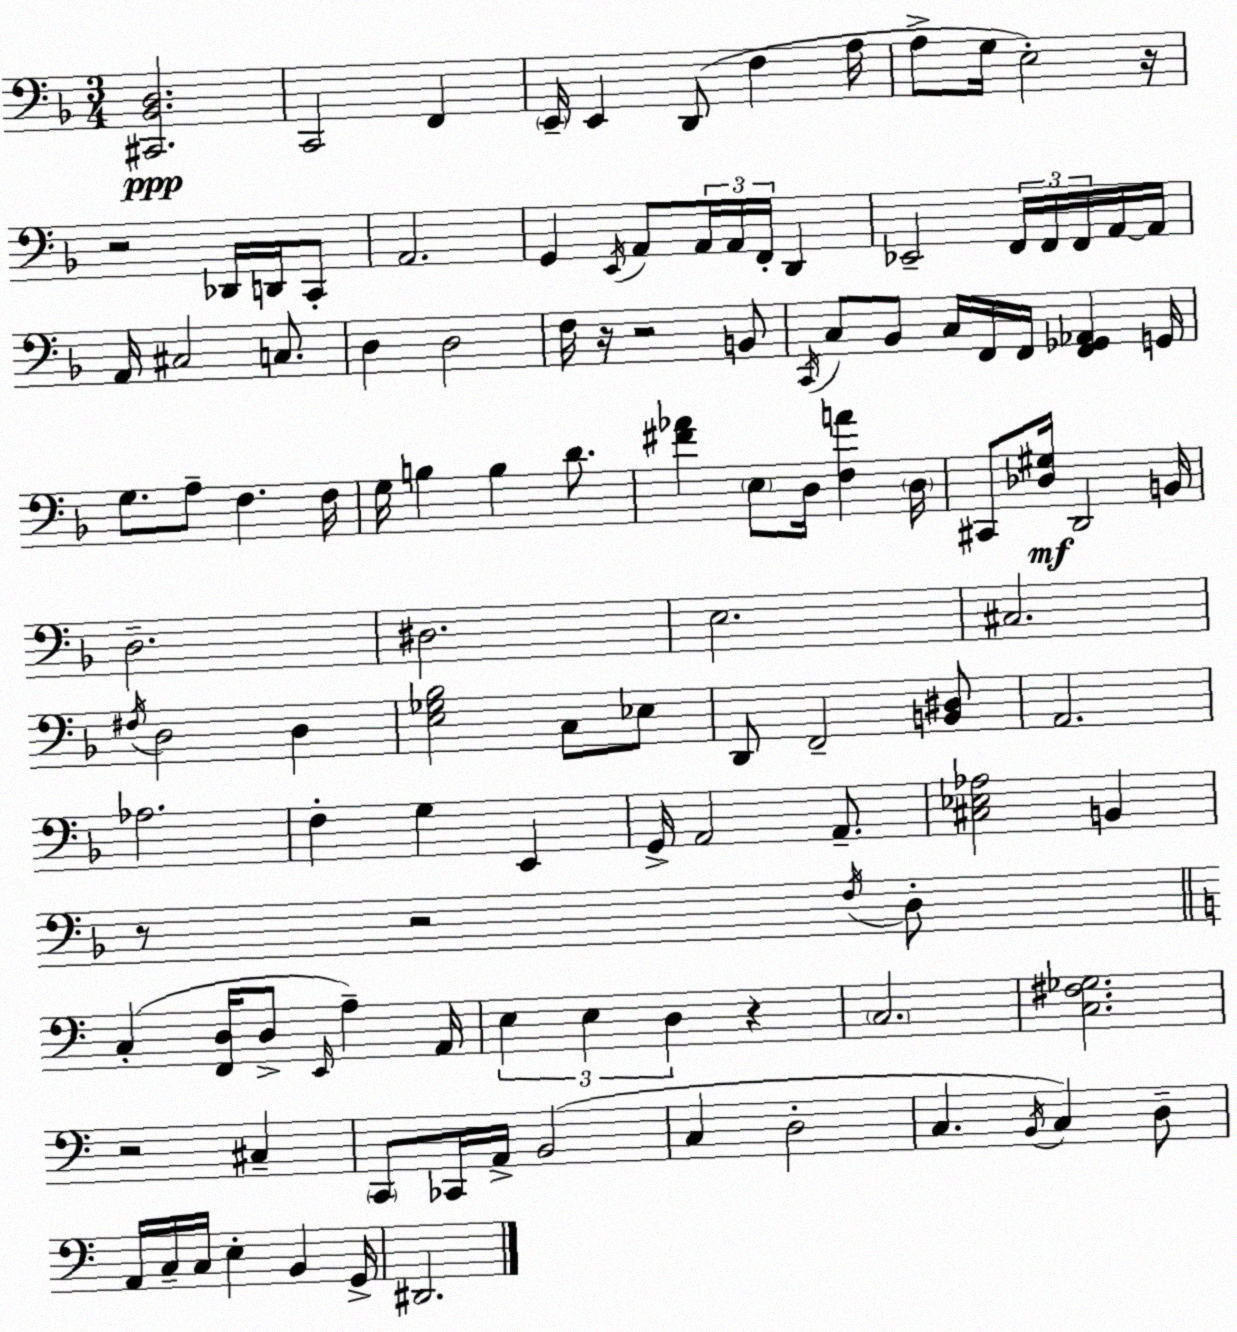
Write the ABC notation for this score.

X:1
T:
M:3/4
L:1/8
K:F clef=bass
!ppp![^C,,B,,D,]6 | C,,4 F,,2 | !tenuto!E,,/2 E,,2 (D,, F,2 A,/2 | !accent!A, G,/2 .E,4) z/2 |
z4 _D,,/2 =D,,/2 .C,, | A,,6 | G,,2 {/E,,/2} A,, (3A,,/2 A,,/2 .F,,/2 D,,2 | !tenuto!_E,,4 (3F,,/2 F,,/2 F,,/2 A,,/2- A,,/2 |
A,,/2 ^C,4 =C,3/2 | D,2 D,4 | F,/2 z/2 z4 =B,, | {/C,,/2} C, B,, C,/2 F,,/2 F,,/2 [F,,_G,,_A,,]2 =G,,/2 |
G,3/2 !tenuto!A, F,3 F,/2 | G,/2 =B,2 =B,2 D3/2 | [^F_A]2 E, D,/2 [=F,=A]2 D,/2 | ^C,, !mf![_D,^G,]/2 =D,,4 =B,,/2 |
!tenuto!D,6 | ^D,6 | E,6 | ^C,6 |
{/^F,/2} D,4 D,2 | [E,_G,B,]4 C, _E, | D,, !tenuto!F,,4 [=B,,^D,] | A,,6 |
_A,6 | .F,2 G,2 E,,2 | !accent!G,,/2 A,,4 !tenuto!A,,3/2 | [^C,_E,_A,]4 =B,,2 |
z z4 {/F,/2} .D, ||
K:Am clef=bass
(.C,2 [F,,D,]/2 !accent!D, {E,,/2} !tenuto!A,2) A,,/2 | (3E,2 E,2 D,2 z2 | C,6 | [C,^F,_G,]6 |
z4 !tenuto!^C,2 | C,, _C,,/2 !accent!A,,/2 (B,,4 | C,2 .D,4 | C,3 {/B,,/2} C,2) !tenuto!D, |
A,,/2 !tenuto!C,/2 C,/2 .E,2 B,,2 !accent!G,,/2 | ^D,,6 |]